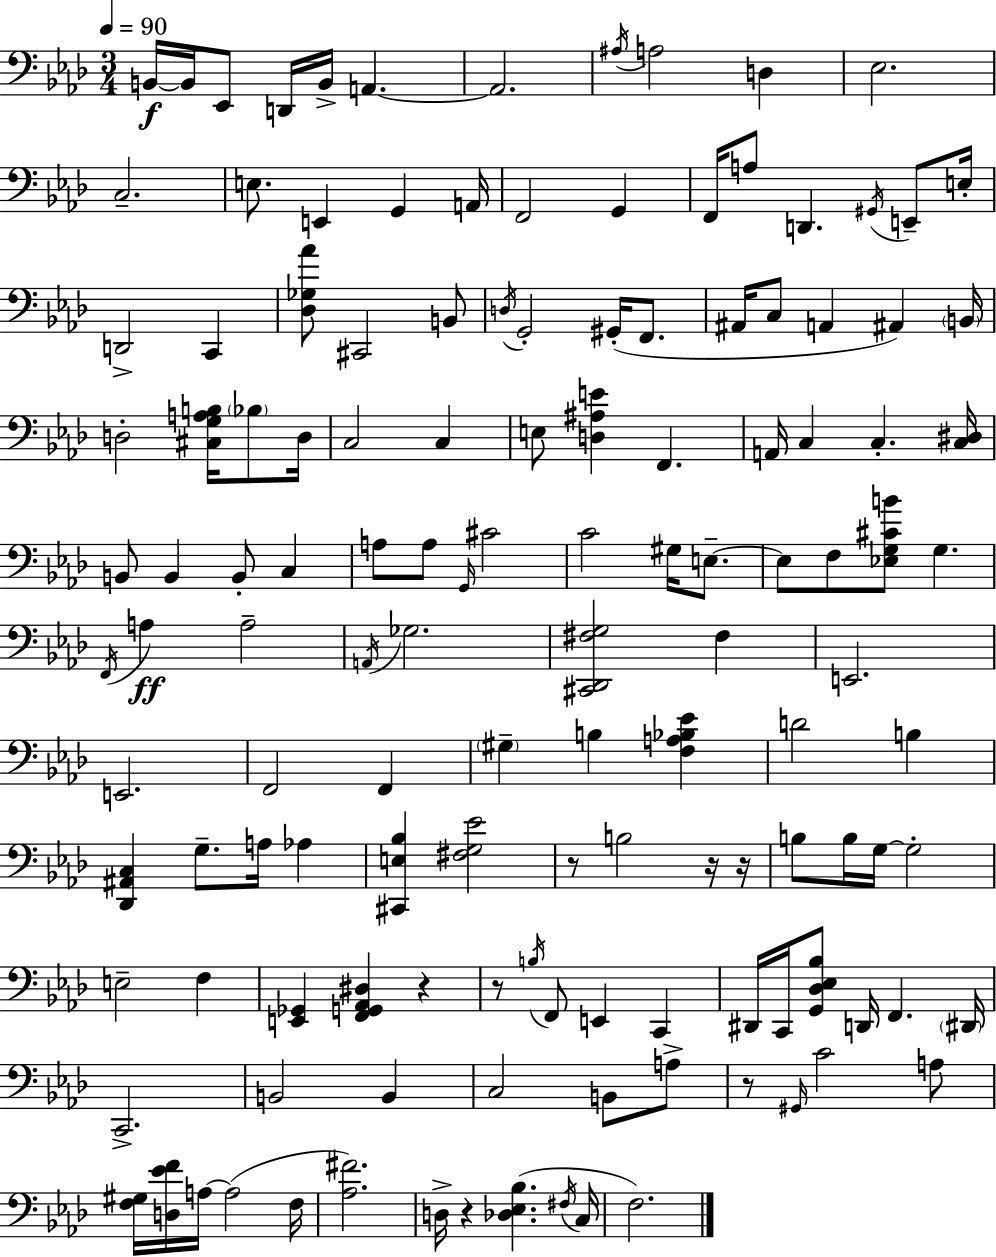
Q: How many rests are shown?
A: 7